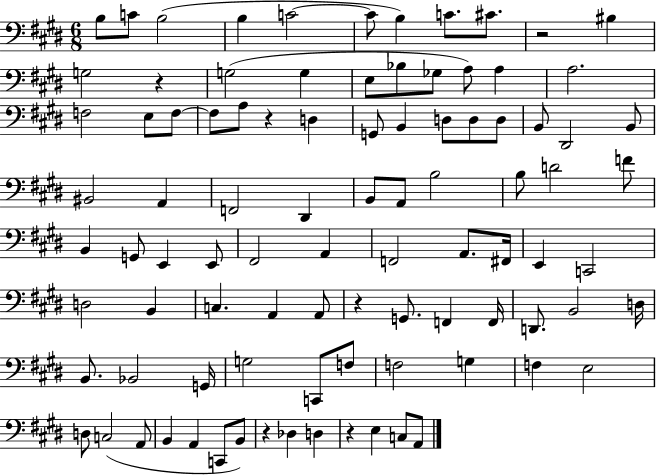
B3/e C4/e B3/h B3/q C4/h C4/e B3/q C4/e. C#4/e. R/h B#3/q G3/h R/q G3/h G3/q E3/e Bb3/e Gb3/e A3/e A3/q A3/h. F3/h E3/e F3/e F3/e A3/e R/q D3/q G2/e B2/q D3/e D3/e D3/e B2/e D#2/h B2/e B#2/h A2/q F2/h D#2/q B2/e A2/e B3/h B3/e D4/h F4/e B2/q G2/e E2/q E2/e F#2/h A2/q F2/h A2/e. F#2/s E2/q C2/h D3/h B2/q C3/q. A2/q A2/e R/q G2/e. F2/q F2/s D2/e. B2/h D3/s B2/e. Bb2/h G2/s G3/h C2/e F3/e F3/h G3/q F3/q E3/h D3/e C3/h A2/e B2/q A2/q C2/e B2/e R/q Db3/q D3/q R/q E3/q C3/e A2/e